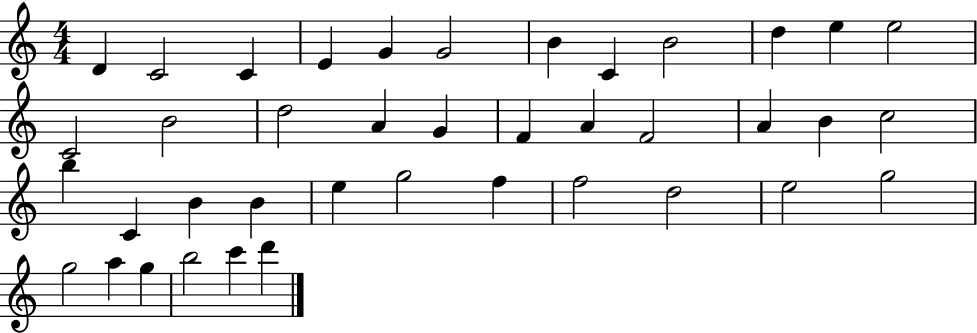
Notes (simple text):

D4/q C4/h C4/q E4/q G4/q G4/h B4/q C4/q B4/h D5/q E5/q E5/h C4/h B4/h D5/h A4/q G4/q F4/q A4/q F4/h A4/q B4/q C5/h B5/q C4/q B4/q B4/q E5/q G5/h F5/q F5/h D5/h E5/h G5/h G5/h A5/q G5/q B5/h C6/q D6/q